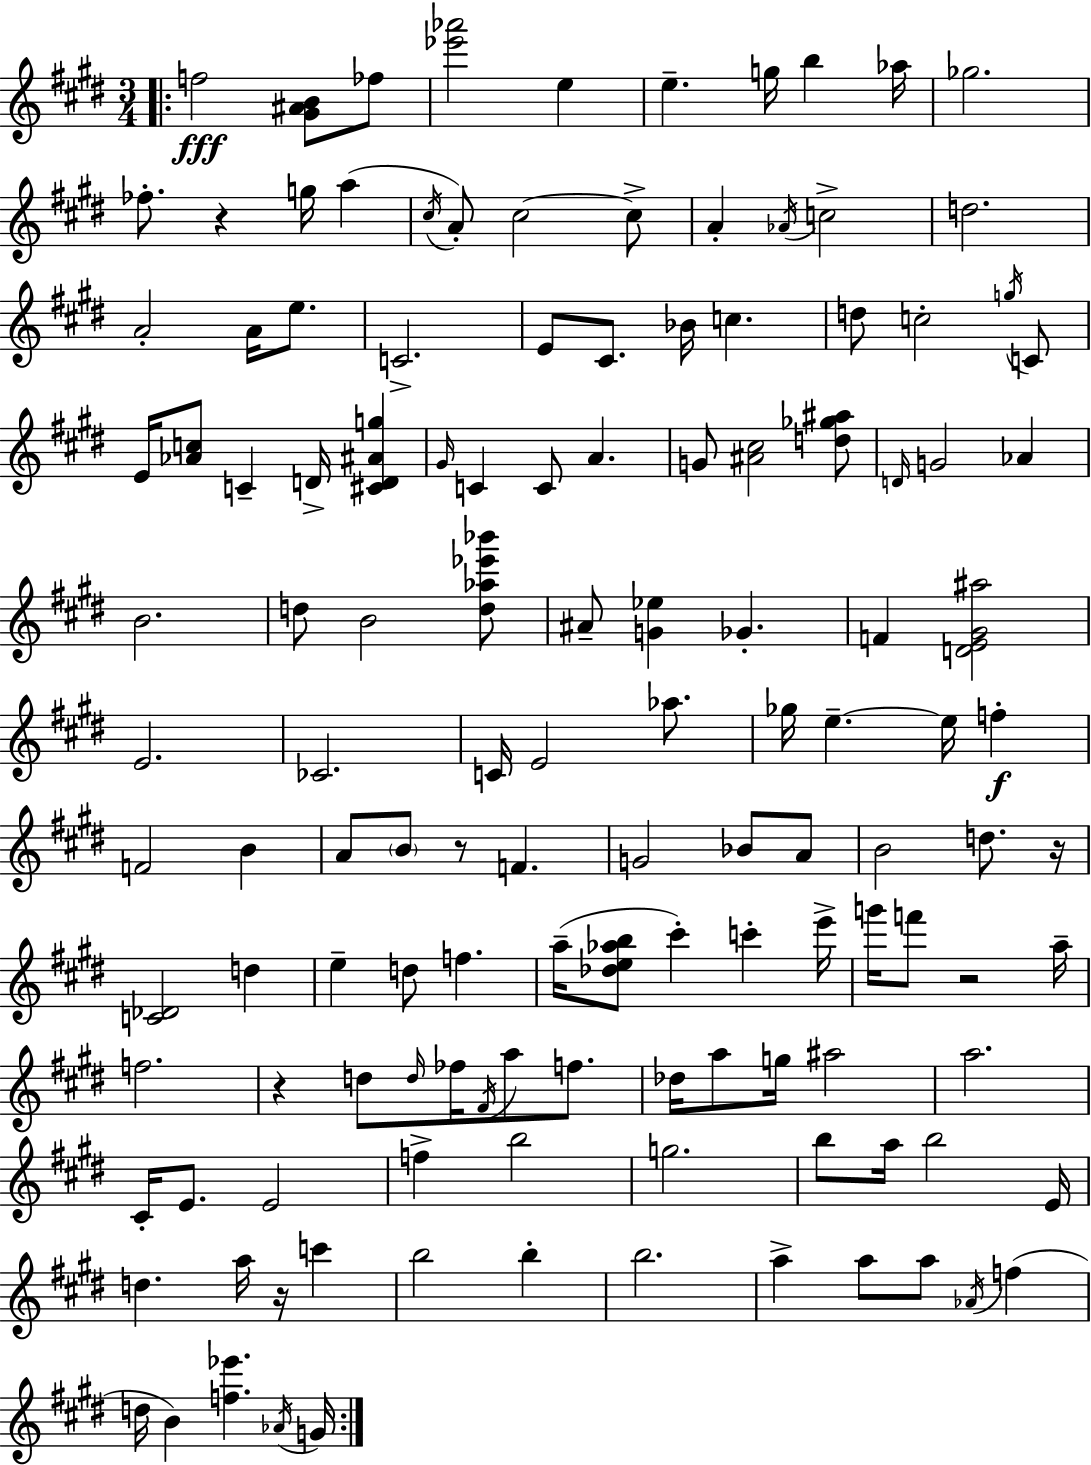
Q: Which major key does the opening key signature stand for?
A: E major